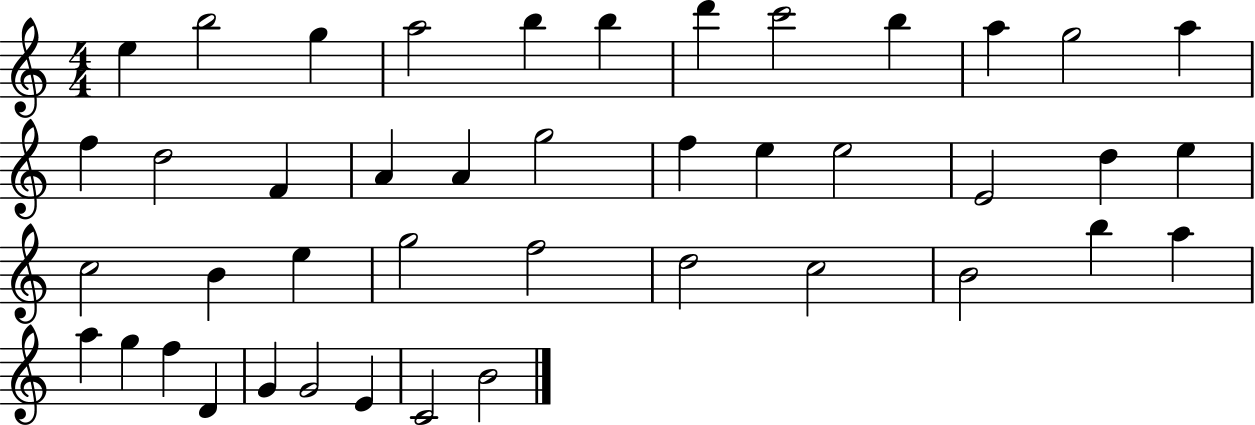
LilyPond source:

{
  \clef treble
  \numericTimeSignature
  \time 4/4
  \key c \major
  e''4 b''2 g''4 | a''2 b''4 b''4 | d'''4 c'''2 b''4 | a''4 g''2 a''4 | \break f''4 d''2 f'4 | a'4 a'4 g''2 | f''4 e''4 e''2 | e'2 d''4 e''4 | \break c''2 b'4 e''4 | g''2 f''2 | d''2 c''2 | b'2 b''4 a''4 | \break a''4 g''4 f''4 d'4 | g'4 g'2 e'4 | c'2 b'2 | \bar "|."
}